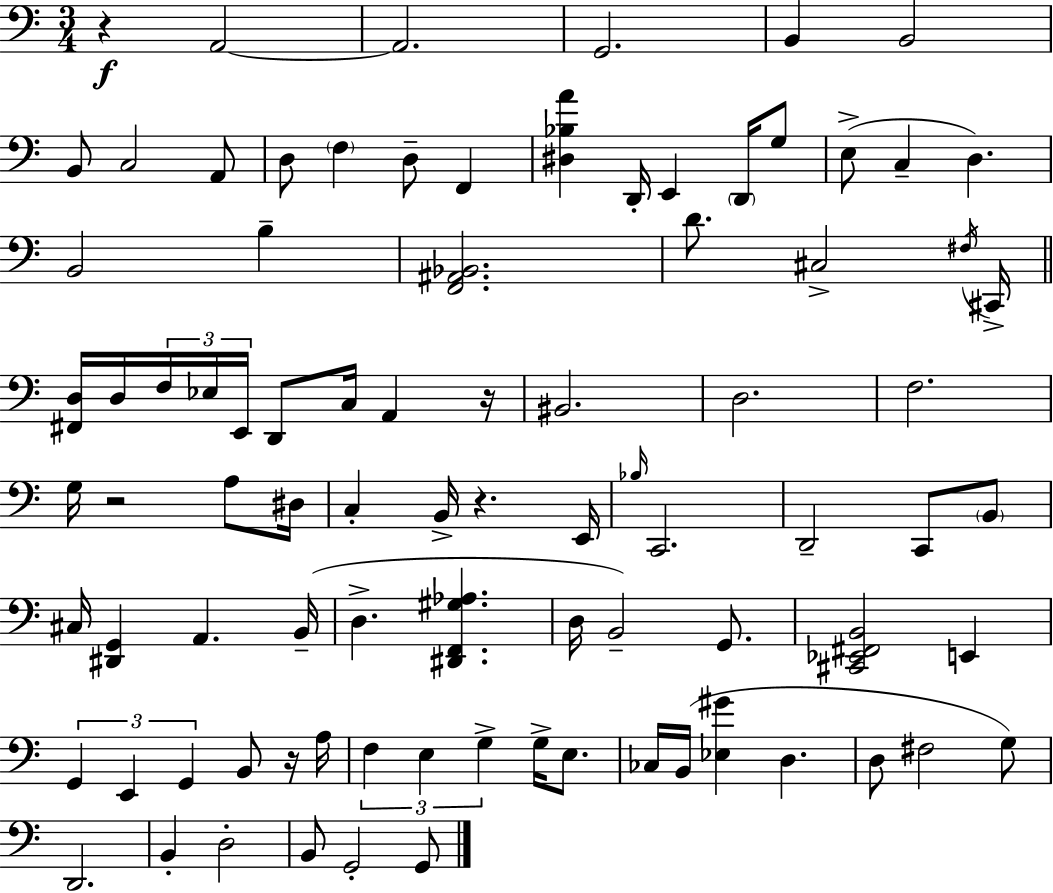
{
  \clef bass
  \numericTimeSignature
  \time 3/4
  \key c \major
  r4\f a,2~ | a,2. | g,2. | b,4 b,2 | \break b,8 c2 a,8 | d8 \parenthesize f4 d8-- f,4 | <dis bes a'>4 d,16-. e,4 \parenthesize d,16 g8 | e8->( c4-- d4.) | \break b,2 b4-- | <f, ais, bes,>2. | d'8. cis2-> \acciaccatura { fis16 } cis,16-> | \bar "||" \break \key c \major <fis, d>16 d16 \tuplet 3/2 { f16 ees16 e,16 } d,8 c16 a,4 r16 | bis,2. | d2. | f2. | \break g16 r2 a8 dis16 | c4-. b,16-> r4. e,16 | \grace { bes16 } c,2. | d,2-- c,8 \parenthesize b,8 | \break cis16 <dis, g,>4 a,4. b,16--( | d4.-> <dis, f, gis aes>4. | d16 b,2--) g,8. | <cis, ees, fis, b,>2 e,4 | \break \tuplet 3/2 { g,4 e,4 g,4 } b,8 r16 a16 | \tuplet 3/2 { f4 e4 g4-> } g16-> e8. | ces16 b,16( <ees gis'>4 d4. | d8 fis2 g8) | \break d,2. | b,4-. d2-. | b,8 g,2-. g,8 | \bar "|."
}